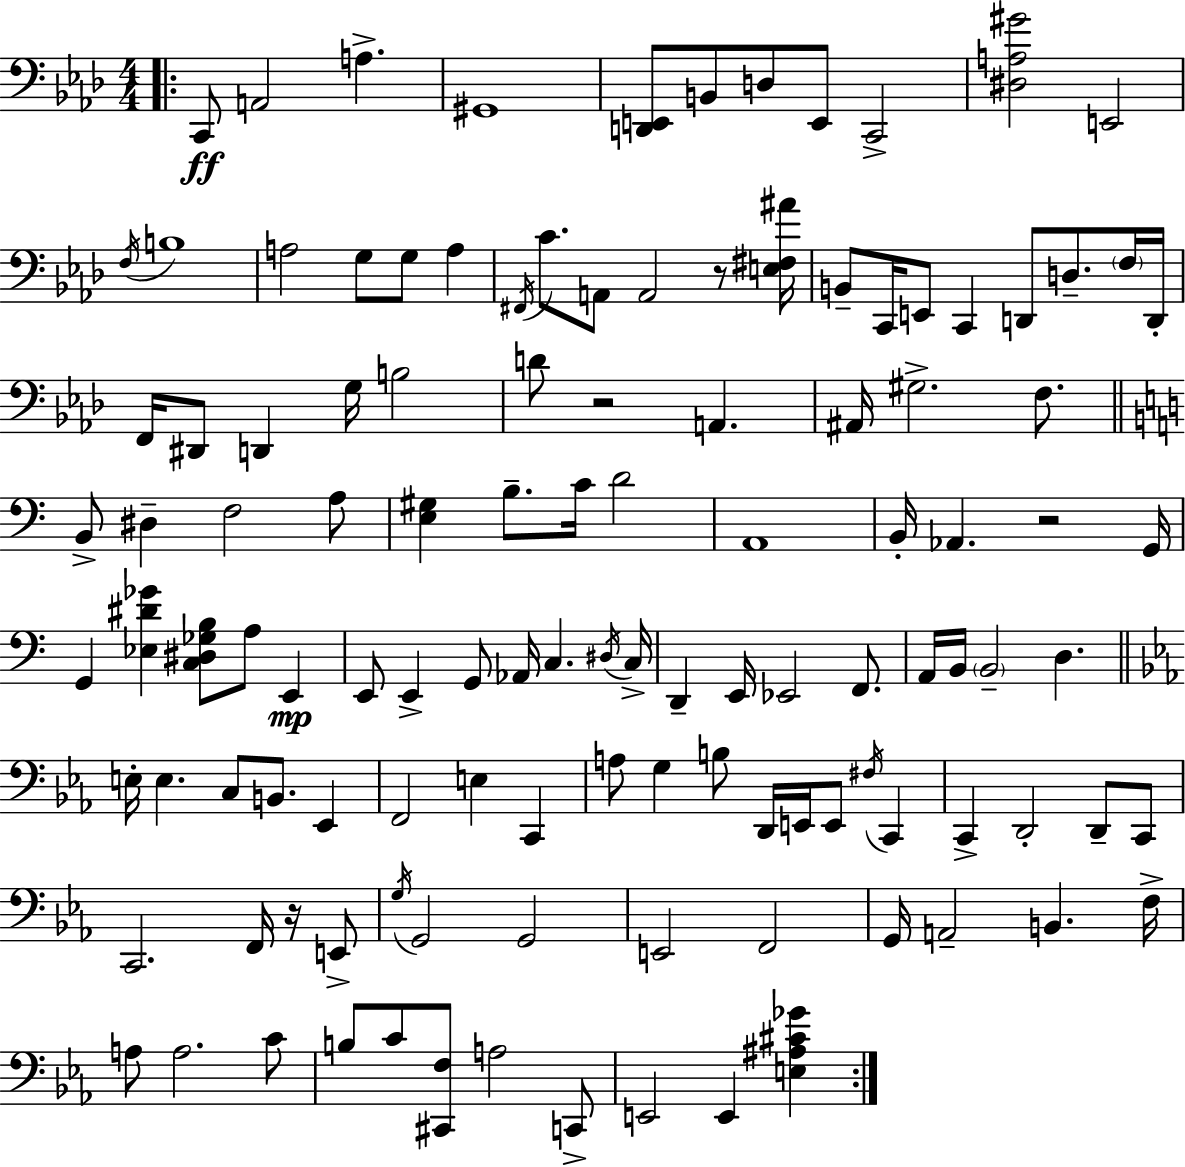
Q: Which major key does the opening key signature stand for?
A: Ab major